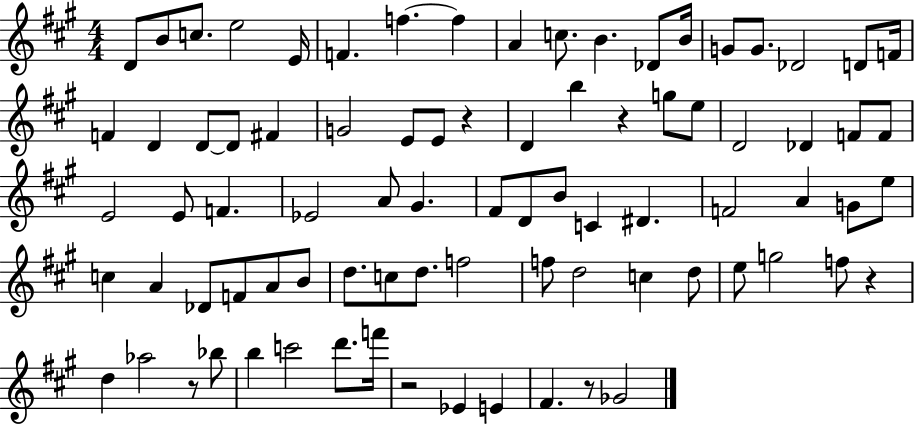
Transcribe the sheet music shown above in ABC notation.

X:1
T:
M:4/4
L:1/8
K:A
D B =c3/2 e4 E/2 | =F3 =f3- =f2 | A2 =c3/2 B3 _D B/2 | =G =G3/2 _D4 =D =F/2 |
=F2 D2 D- D ^F2 | =G4 E E z2 | D2 b2 z2 =g e | D4 _D2 =F =F |
E4 E =F3 | _E4 A G3 | F D B =C2 ^D3 | =F4 A2 =G e |
=c2 A2 _D =F A B | d3/2 =c d3/2 =f4 | =f d4 =c2 d | e =g4 =f z2 |
d2 _a4 z _b | b2 =c'4 d'3/2 =f'/2 | z4 _E2 =E2 | F3 z _G4 |]